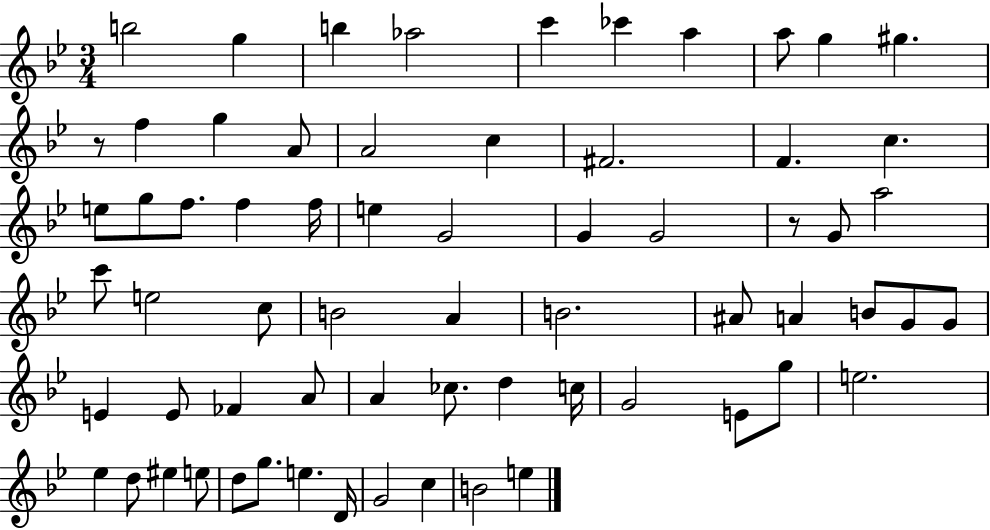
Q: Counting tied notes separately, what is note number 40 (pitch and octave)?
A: G4